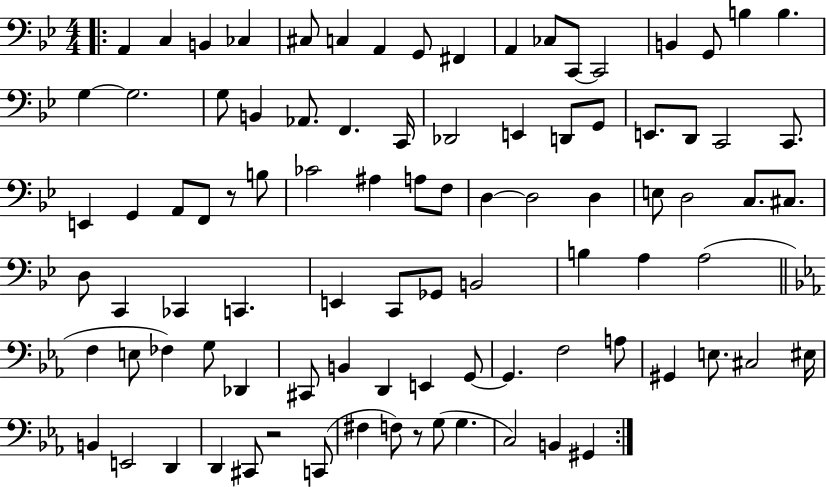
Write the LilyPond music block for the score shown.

{
  \clef bass
  \numericTimeSignature
  \time 4/4
  \key bes \major
  \repeat volta 2 { \bar ".|:" a,4 c4 b,4 ces4 | cis8 c4 a,4 g,8 fis,4 | a,4 ces8 c,8~ c,2 | b,4 g,8 b4 b4. | \break g4~ g2. | g8 b,4 aes,8. f,4. c,16 | des,2 e,4 d,8 g,8 | e,8. d,8 c,2 c,8. | \break e,4 g,4 a,8 f,8 r8 b8 | ces'2 ais4 a8 f8 | d4~ d2 d4 | e8 d2 c8. cis8. | \break d8 c,4 ces,4 c,4. | e,4 c,8 ges,8 b,2 | b4 a4 a2( | \bar "||" \break \key ees \major f4 e8 fes4) g8 des,4 | cis,8 b,4 d,4 e,4 g,8~ | g,4. f2 a8 | gis,4 e8. cis2 eis16 | \break b,4 e,2 d,4 | d,4 cis,8 r2 c,8( | fis4 f8) r8 g8( g4. | c2) b,4 gis,4 | \break }
}